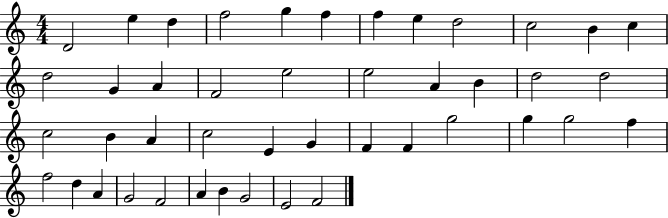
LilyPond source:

{
  \clef treble
  \numericTimeSignature
  \time 4/4
  \key c \major
  d'2 e''4 d''4 | f''2 g''4 f''4 | f''4 e''4 d''2 | c''2 b'4 c''4 | \break d''2 g'4 a'4 | f'2 e''2 | e''2 a'4 b'4 | d''2 d''2 | \break c''2 b'4 a'4 | c''2 e'4 g'4 | f'4 f'4 g''2 | g''4 g''2 f''4 | \break f''2 d''4 a'4 | g'2 f'2 | a'4 b'4 g'2 | e'2 f'2 | \break \bar "|."
}